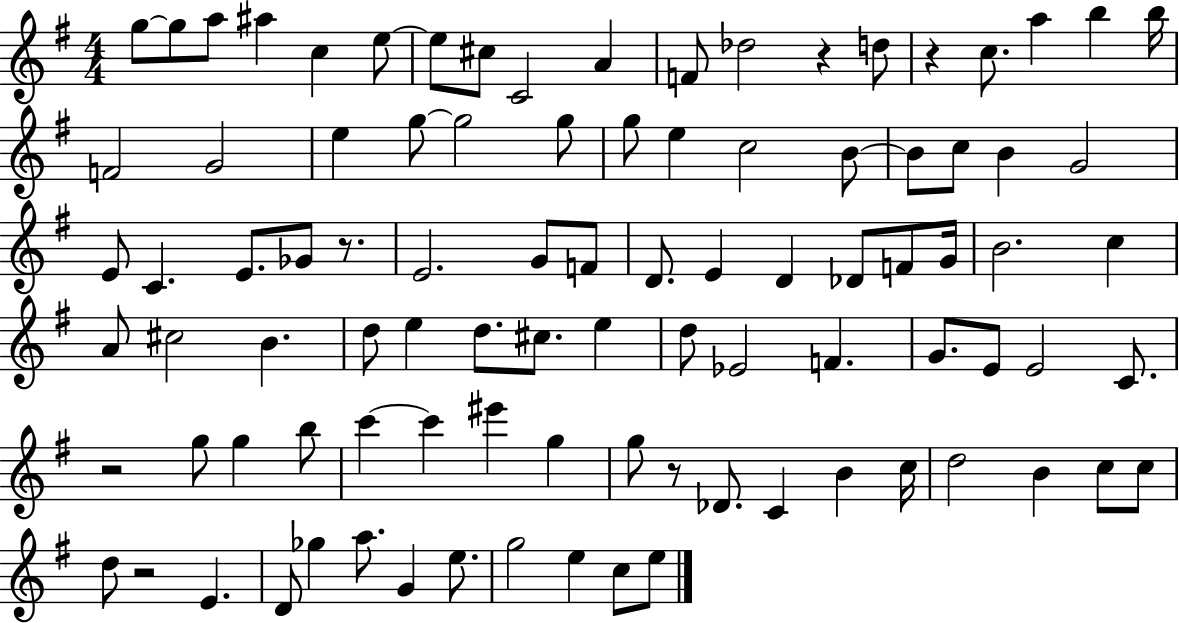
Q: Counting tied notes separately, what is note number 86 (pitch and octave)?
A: E5